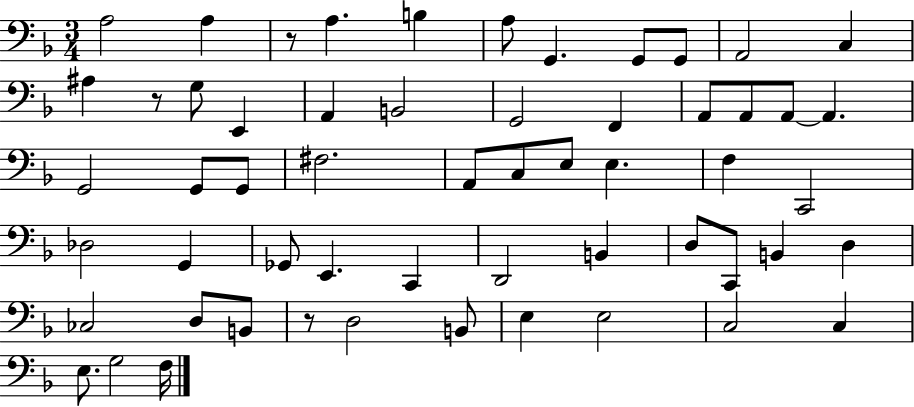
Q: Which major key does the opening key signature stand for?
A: F major